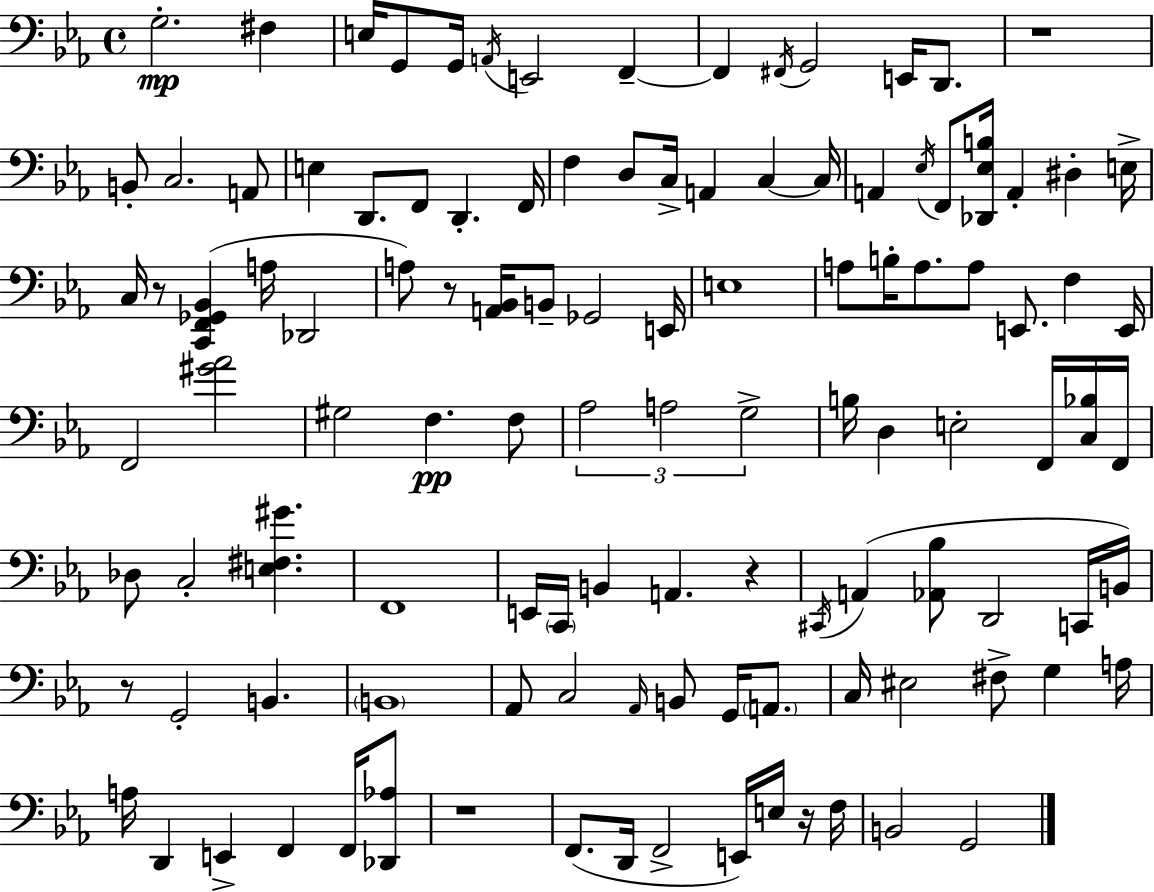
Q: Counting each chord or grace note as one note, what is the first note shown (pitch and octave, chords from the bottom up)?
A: G3